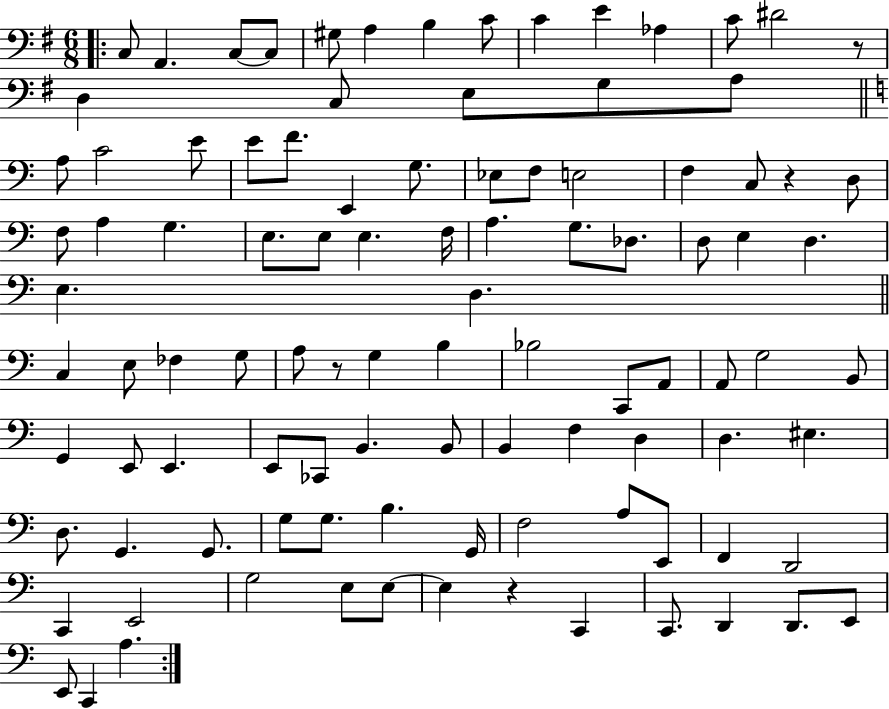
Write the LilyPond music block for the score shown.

{
  \clef bass
  \numericTimeSignature
  \time 6/8
  \key g \major
  \repeat volta 2 { \bar ".|:" c8 a,4. c8~ c8 | gis8 a4 b4 c'8 | c'4 e'4 aes4 | c'8 dis'2 r8 | \break d4 c8 e8 g8 a8 | \bar "||" \break \key c \major a8 c'2 e'8 | e'8 f'8. e,4 g8. | ees8 f8 e2 | f4 c8 r4 d8 | \break f8 a4 g4. | e8. e8 e4. f16 | a4. g8. des8. | d8 e4 d4. | \break e4. d4. | \bar "||" \break \key a \minor c4 e8 fes4 g8 | a8 r8 g4 b4 | bes2 c,8 a,8 | a,8 g2 b,8 | \break g,4 e,8 e,4. | e,8 ces,8 b,4. b,8 | b,4 f4 d4 | d4. eis4. | \break d8. g,4. g,8. | g8 g8. b4. g,16 | f2 a8 e,8 | f,4 d,2 | \break c,4 e,2 | g2 e8 e8~ | e4 r4 c,4 | c,8. d,4 d,8. e,8 | \break e,8 c,4 a4. | }
}